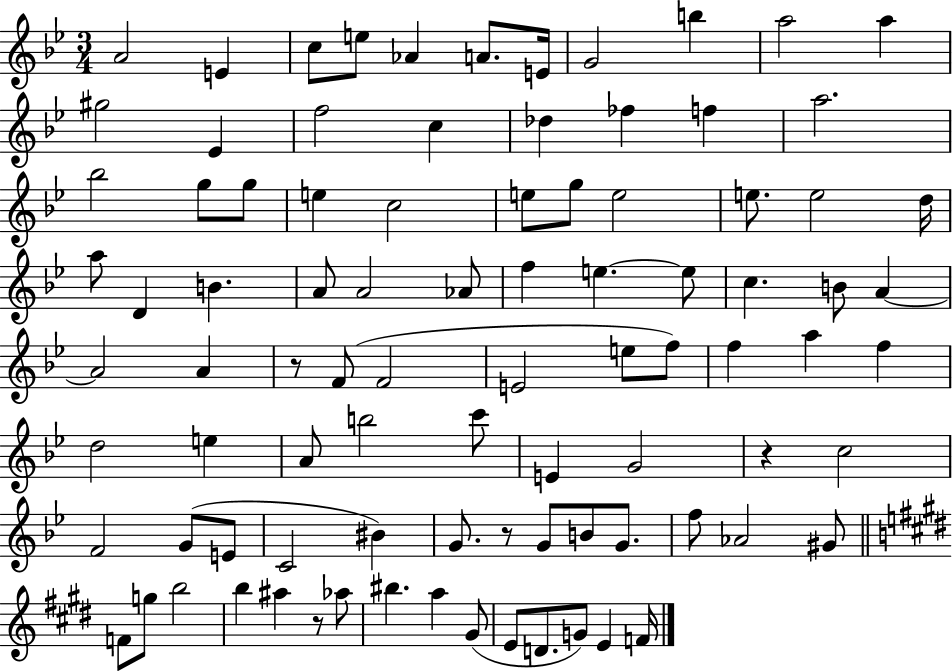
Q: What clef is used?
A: treble